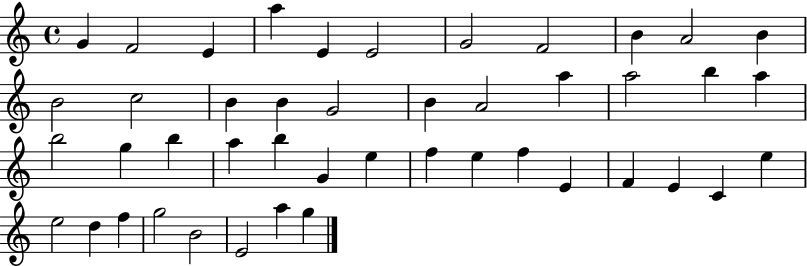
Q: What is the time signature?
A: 4/4